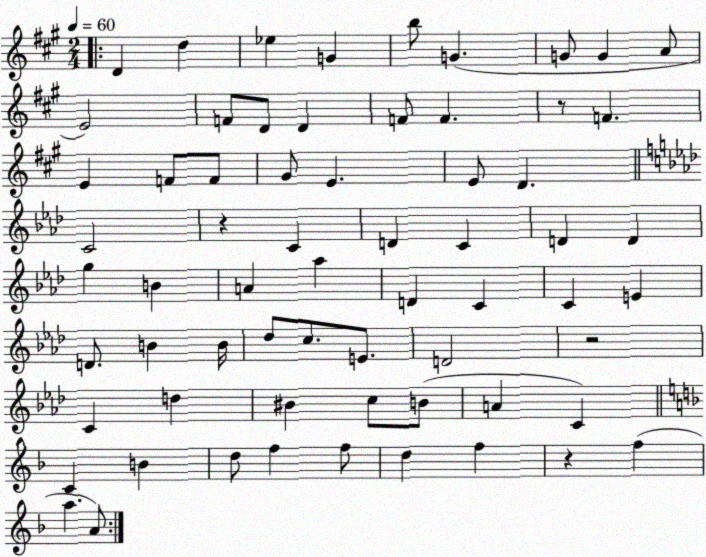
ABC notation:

X:1
T:
M:2/4
L:1/8
Q:1/4=60
K:A
|: D2 d2 | _e2 =G2 | b (=G3 | =G =G2 A |
E4) | =F D D2 | =F =F3 | z =F3 |
E2 =F =F | G E3 | E D3 ||
K:Ab
C4 | z2 C2 | =D2 C2 | =D2 =D2 |
g2 =B2 | =A2 _a2 | =D2 C2 | C2 =E2 |
=D3/2 =B2 =B/2 | d c3/2 =E3/2 | =D4 | z4 |
C2 =d2 | ^B2 c (=B | =A2 C2) ||
K:Dm
C2 =B2 | d f2 f | d2 f2 | z2 (f2 |
a3 A) :|